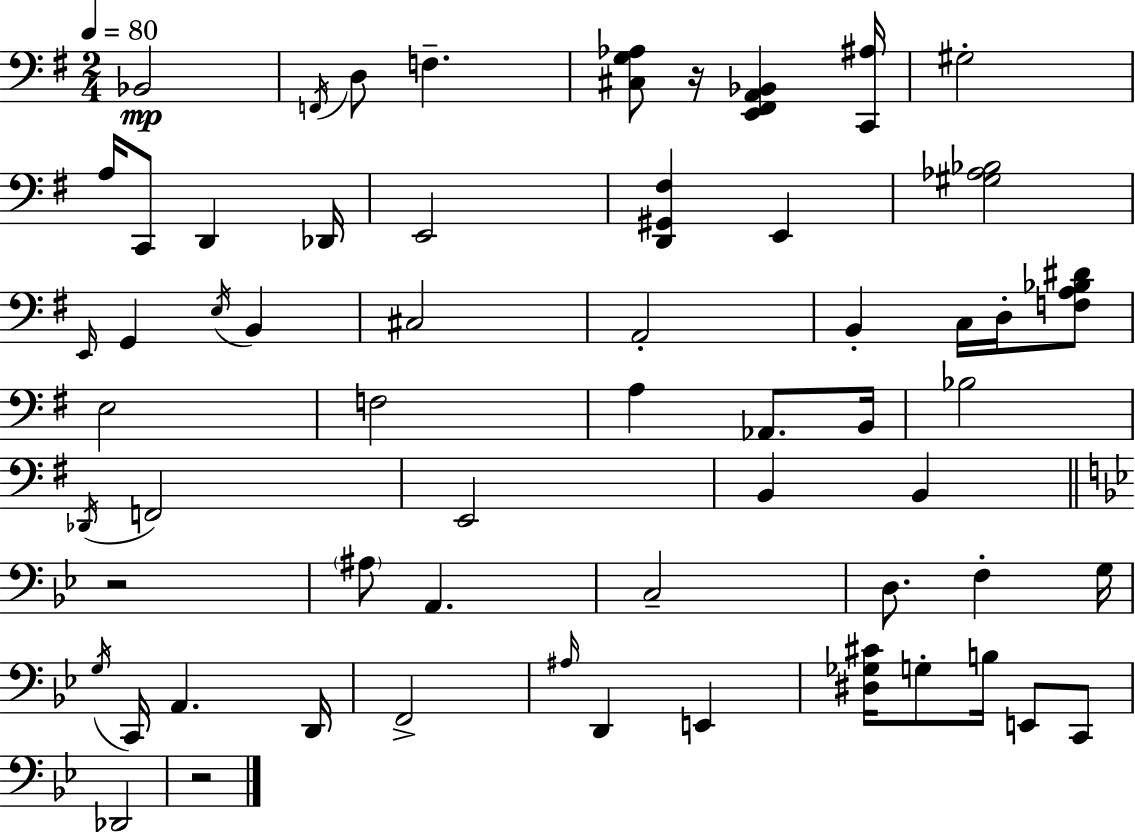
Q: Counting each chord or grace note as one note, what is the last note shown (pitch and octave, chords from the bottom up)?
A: Db2